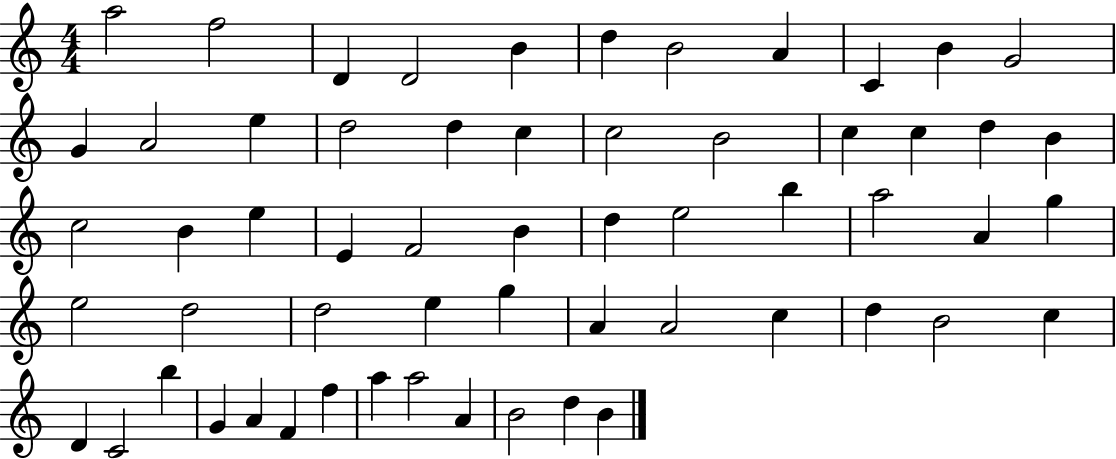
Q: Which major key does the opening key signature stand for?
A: C major